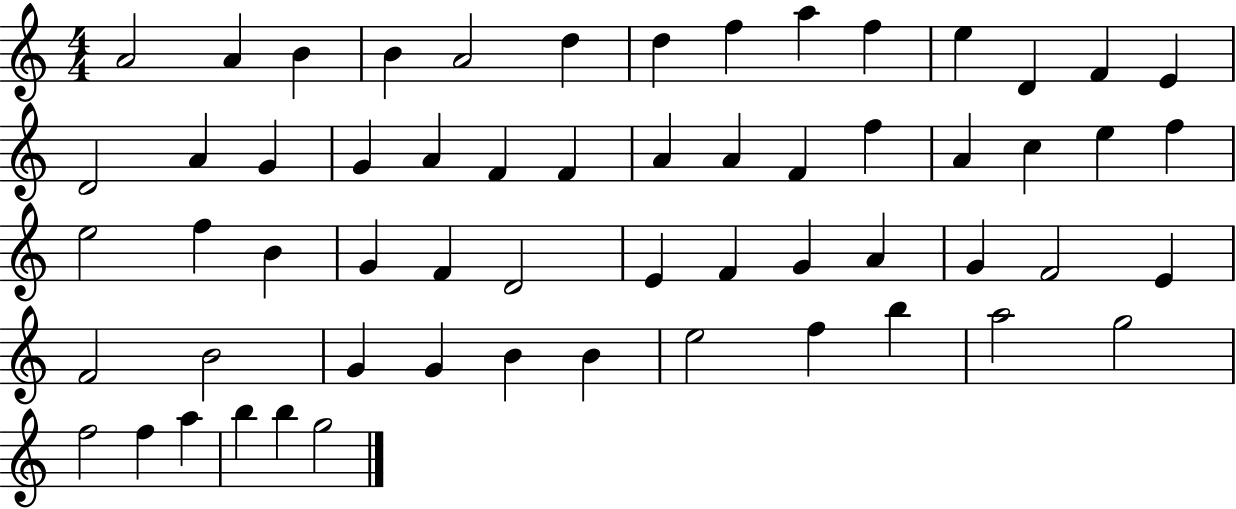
{
  \clef treble
  \numericTimeSignature
  \time 4/4
  \key c \major
  a'2 a'4 b'4 | b'4 a'2 d''4 | d''4 f''4 a''4 f''4 | e''4 d'4 f'4 e'4 | \break d'2 a'4 g'4 | g'4 a'4 f'4 f'4 | a'4 a'4 f'4 f''4 | a'4 c''4 e''4 f''4 | \break e''2 f''4 b'4 | g'4 f'4 d'2 | e'4 f'4 g'4 a'4 | g'4 f'2 e'4 | \break f'2 b'2 | g'4 g'4 b'4 b'4 | e''2 f''4 b''4 | a''2 g''2 | \break f''2 f''4 a''4 | b''4 b''4 g''2 | \bar "|."
}